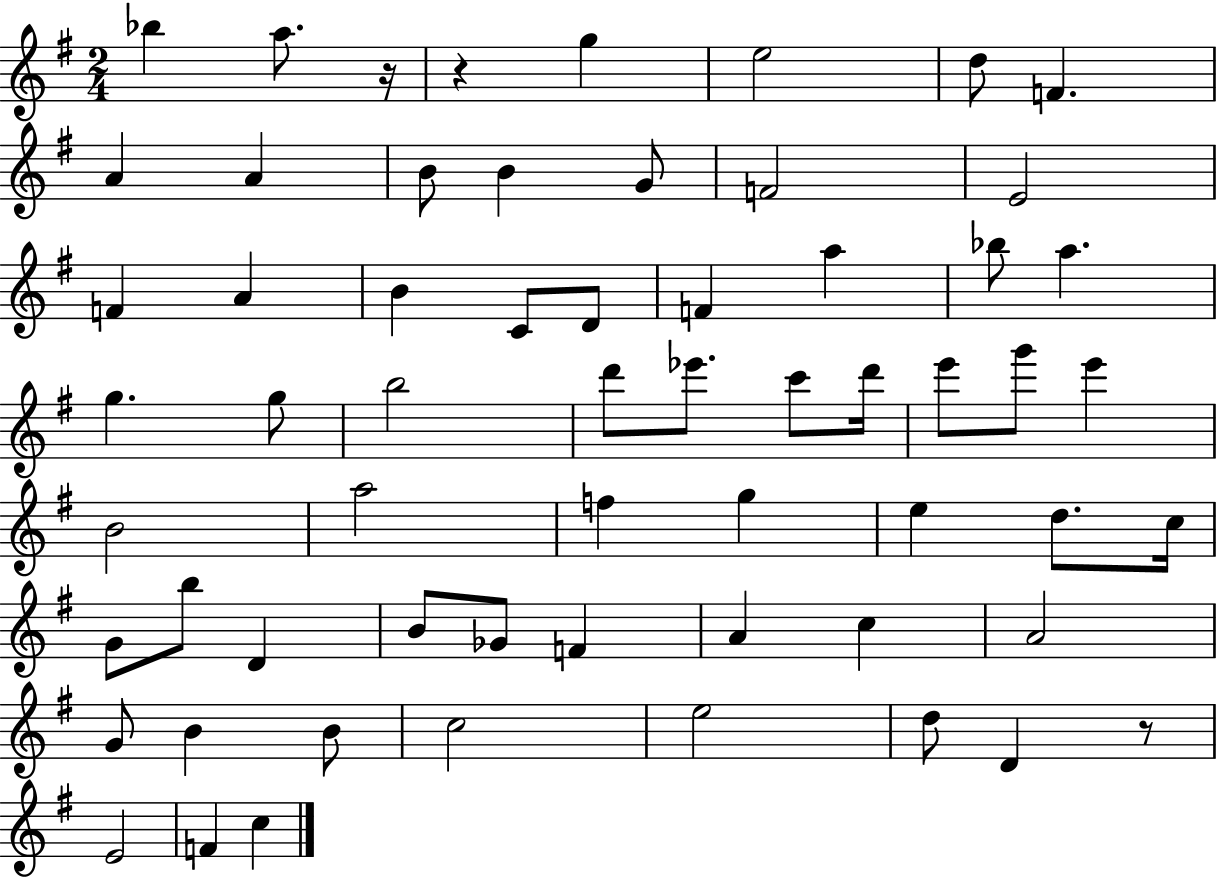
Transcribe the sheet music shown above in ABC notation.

X:1
T:
M:2/4
L:1/8
K:G
_b2 a3/2 z/2 | z2 g2 | e4 | d =F3 |
A2 A2 | B B2 G | =F4 | E4 |
=F2 A2 | B2 C D | =F2 a2 | _b a3 |
g3 g | b4 | d' _e'3/2 c' d'/2 | e' g' e'2 |
B4 | a4 | =f2 g2 | e2 d3/2 c/2 |
G b D2 | B _G =F2 | A2 c2 | A4 |
G B2 B | c4 | e4 | d D2 z |
E4 | =F2 c2 |]